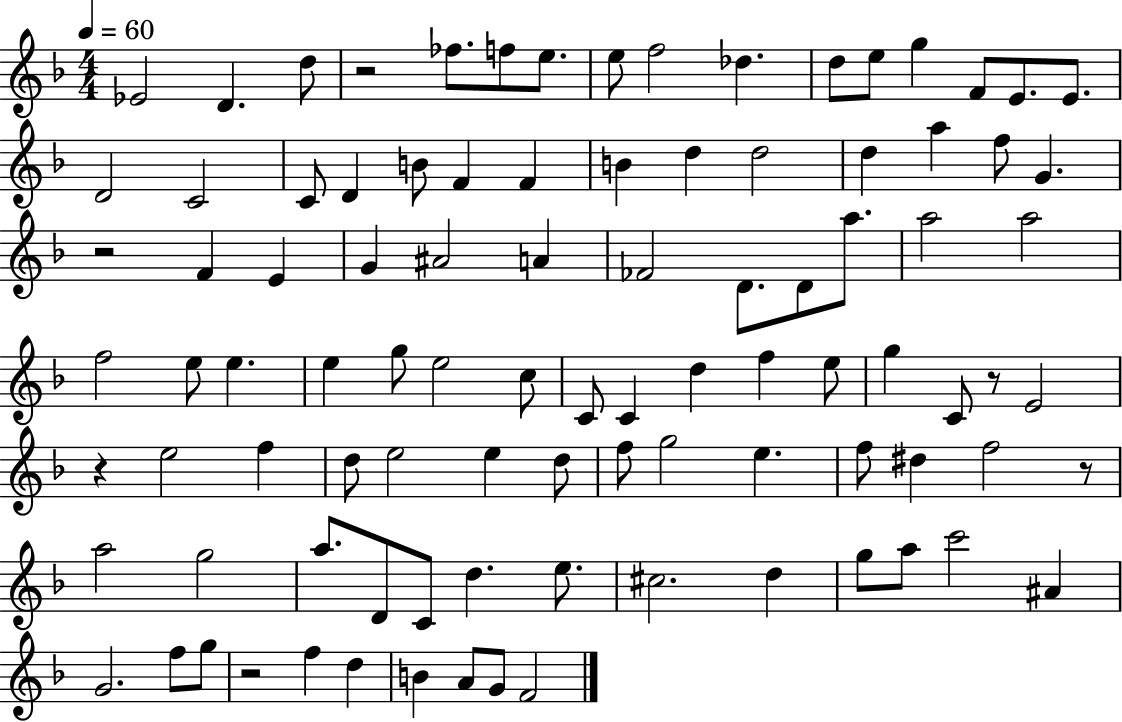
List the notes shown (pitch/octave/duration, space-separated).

Eb4/h D4/q. D5/e R/h Fb5/e. F5/e E5/e. E5/e F5/h Db5/q. D5/e E5/e G5/q F4/e E4/e. E4/e. D4/h C4/h C4/e D4/q B4/e F4/q F4/q B4/q D5/q D5/h D5/q A5/q F5/e G4/q. R/h F4/q E4/q G4/q A#4/h A4/q Fb4/h D4/e. D4/e A5/e. A5/h A5/h F5/h E5/e E5/q. E5/q G5/e E5/h C5/e C4/e C4/q D5/q F5/q E5/e G5/q C4/e R/e E4/h R/q E5/h F5/q D5/e E5/h E5/q D5/e F5/e G5/h E5/q. F5/e D#5/q F5/h R/e A5/h G5/h A5/e. D4/e C4/e D5/q. E5/e. C#5/h. D5/q G5/e A5/e C6/h A#4/q G4/h. F5/e G5/e R/h F5/q D5/q B4/q A4/e G4/e F4/h